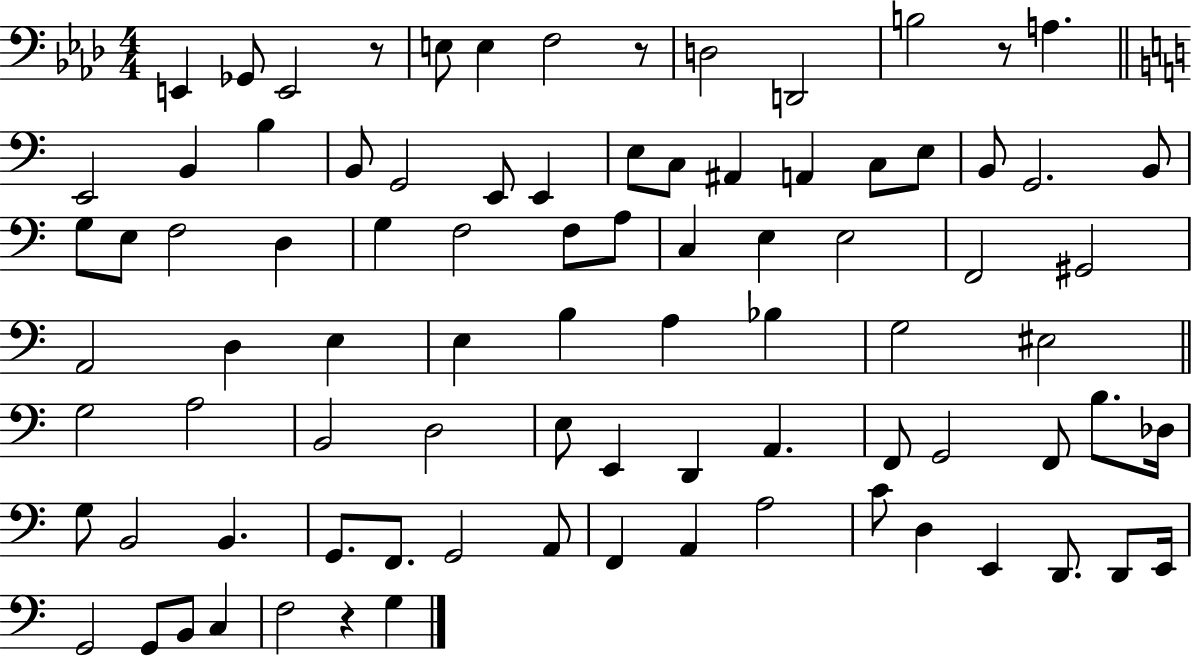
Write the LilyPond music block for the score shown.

{
  \clef bass
  \numericTimeSignature
  \time 4/4
  \key aes \major
  e,4 ges,8 e,2 r8 | e8 e4 f2 r8 | d2 d,2 | b2 r8 a4. | \break \bar "||" \break \key a \minor e,2 b,4 b4 | b,8 g,2 e,8 e,4 | e8 c8 ais,4 a,4 c8 e8 | b,8 g,2. b,8 | \break g8 e8 f2 d4 | g4 f2 f8 a8 | c4 e4 e2 | f,2 gis,2 | \break a,2 d4 e4 | e4 b4 a4 bes4 | g2 eis2 | \bar "||" \break \key a \minor g2 a2 | b,2 d2 | e8 e,4 d,4 a,4. | f,8 g,2 f,8 b8. des16 | \break g8 b,2 b,4. | g,8. f,8. g,2 a,8 | f,4 a,4 a2 | c'8 d4 e,4 d,8. d,8 e,16 | \break g,2 g,8 b,8 c4 | f2 r4 g4 | \bar "|."
}